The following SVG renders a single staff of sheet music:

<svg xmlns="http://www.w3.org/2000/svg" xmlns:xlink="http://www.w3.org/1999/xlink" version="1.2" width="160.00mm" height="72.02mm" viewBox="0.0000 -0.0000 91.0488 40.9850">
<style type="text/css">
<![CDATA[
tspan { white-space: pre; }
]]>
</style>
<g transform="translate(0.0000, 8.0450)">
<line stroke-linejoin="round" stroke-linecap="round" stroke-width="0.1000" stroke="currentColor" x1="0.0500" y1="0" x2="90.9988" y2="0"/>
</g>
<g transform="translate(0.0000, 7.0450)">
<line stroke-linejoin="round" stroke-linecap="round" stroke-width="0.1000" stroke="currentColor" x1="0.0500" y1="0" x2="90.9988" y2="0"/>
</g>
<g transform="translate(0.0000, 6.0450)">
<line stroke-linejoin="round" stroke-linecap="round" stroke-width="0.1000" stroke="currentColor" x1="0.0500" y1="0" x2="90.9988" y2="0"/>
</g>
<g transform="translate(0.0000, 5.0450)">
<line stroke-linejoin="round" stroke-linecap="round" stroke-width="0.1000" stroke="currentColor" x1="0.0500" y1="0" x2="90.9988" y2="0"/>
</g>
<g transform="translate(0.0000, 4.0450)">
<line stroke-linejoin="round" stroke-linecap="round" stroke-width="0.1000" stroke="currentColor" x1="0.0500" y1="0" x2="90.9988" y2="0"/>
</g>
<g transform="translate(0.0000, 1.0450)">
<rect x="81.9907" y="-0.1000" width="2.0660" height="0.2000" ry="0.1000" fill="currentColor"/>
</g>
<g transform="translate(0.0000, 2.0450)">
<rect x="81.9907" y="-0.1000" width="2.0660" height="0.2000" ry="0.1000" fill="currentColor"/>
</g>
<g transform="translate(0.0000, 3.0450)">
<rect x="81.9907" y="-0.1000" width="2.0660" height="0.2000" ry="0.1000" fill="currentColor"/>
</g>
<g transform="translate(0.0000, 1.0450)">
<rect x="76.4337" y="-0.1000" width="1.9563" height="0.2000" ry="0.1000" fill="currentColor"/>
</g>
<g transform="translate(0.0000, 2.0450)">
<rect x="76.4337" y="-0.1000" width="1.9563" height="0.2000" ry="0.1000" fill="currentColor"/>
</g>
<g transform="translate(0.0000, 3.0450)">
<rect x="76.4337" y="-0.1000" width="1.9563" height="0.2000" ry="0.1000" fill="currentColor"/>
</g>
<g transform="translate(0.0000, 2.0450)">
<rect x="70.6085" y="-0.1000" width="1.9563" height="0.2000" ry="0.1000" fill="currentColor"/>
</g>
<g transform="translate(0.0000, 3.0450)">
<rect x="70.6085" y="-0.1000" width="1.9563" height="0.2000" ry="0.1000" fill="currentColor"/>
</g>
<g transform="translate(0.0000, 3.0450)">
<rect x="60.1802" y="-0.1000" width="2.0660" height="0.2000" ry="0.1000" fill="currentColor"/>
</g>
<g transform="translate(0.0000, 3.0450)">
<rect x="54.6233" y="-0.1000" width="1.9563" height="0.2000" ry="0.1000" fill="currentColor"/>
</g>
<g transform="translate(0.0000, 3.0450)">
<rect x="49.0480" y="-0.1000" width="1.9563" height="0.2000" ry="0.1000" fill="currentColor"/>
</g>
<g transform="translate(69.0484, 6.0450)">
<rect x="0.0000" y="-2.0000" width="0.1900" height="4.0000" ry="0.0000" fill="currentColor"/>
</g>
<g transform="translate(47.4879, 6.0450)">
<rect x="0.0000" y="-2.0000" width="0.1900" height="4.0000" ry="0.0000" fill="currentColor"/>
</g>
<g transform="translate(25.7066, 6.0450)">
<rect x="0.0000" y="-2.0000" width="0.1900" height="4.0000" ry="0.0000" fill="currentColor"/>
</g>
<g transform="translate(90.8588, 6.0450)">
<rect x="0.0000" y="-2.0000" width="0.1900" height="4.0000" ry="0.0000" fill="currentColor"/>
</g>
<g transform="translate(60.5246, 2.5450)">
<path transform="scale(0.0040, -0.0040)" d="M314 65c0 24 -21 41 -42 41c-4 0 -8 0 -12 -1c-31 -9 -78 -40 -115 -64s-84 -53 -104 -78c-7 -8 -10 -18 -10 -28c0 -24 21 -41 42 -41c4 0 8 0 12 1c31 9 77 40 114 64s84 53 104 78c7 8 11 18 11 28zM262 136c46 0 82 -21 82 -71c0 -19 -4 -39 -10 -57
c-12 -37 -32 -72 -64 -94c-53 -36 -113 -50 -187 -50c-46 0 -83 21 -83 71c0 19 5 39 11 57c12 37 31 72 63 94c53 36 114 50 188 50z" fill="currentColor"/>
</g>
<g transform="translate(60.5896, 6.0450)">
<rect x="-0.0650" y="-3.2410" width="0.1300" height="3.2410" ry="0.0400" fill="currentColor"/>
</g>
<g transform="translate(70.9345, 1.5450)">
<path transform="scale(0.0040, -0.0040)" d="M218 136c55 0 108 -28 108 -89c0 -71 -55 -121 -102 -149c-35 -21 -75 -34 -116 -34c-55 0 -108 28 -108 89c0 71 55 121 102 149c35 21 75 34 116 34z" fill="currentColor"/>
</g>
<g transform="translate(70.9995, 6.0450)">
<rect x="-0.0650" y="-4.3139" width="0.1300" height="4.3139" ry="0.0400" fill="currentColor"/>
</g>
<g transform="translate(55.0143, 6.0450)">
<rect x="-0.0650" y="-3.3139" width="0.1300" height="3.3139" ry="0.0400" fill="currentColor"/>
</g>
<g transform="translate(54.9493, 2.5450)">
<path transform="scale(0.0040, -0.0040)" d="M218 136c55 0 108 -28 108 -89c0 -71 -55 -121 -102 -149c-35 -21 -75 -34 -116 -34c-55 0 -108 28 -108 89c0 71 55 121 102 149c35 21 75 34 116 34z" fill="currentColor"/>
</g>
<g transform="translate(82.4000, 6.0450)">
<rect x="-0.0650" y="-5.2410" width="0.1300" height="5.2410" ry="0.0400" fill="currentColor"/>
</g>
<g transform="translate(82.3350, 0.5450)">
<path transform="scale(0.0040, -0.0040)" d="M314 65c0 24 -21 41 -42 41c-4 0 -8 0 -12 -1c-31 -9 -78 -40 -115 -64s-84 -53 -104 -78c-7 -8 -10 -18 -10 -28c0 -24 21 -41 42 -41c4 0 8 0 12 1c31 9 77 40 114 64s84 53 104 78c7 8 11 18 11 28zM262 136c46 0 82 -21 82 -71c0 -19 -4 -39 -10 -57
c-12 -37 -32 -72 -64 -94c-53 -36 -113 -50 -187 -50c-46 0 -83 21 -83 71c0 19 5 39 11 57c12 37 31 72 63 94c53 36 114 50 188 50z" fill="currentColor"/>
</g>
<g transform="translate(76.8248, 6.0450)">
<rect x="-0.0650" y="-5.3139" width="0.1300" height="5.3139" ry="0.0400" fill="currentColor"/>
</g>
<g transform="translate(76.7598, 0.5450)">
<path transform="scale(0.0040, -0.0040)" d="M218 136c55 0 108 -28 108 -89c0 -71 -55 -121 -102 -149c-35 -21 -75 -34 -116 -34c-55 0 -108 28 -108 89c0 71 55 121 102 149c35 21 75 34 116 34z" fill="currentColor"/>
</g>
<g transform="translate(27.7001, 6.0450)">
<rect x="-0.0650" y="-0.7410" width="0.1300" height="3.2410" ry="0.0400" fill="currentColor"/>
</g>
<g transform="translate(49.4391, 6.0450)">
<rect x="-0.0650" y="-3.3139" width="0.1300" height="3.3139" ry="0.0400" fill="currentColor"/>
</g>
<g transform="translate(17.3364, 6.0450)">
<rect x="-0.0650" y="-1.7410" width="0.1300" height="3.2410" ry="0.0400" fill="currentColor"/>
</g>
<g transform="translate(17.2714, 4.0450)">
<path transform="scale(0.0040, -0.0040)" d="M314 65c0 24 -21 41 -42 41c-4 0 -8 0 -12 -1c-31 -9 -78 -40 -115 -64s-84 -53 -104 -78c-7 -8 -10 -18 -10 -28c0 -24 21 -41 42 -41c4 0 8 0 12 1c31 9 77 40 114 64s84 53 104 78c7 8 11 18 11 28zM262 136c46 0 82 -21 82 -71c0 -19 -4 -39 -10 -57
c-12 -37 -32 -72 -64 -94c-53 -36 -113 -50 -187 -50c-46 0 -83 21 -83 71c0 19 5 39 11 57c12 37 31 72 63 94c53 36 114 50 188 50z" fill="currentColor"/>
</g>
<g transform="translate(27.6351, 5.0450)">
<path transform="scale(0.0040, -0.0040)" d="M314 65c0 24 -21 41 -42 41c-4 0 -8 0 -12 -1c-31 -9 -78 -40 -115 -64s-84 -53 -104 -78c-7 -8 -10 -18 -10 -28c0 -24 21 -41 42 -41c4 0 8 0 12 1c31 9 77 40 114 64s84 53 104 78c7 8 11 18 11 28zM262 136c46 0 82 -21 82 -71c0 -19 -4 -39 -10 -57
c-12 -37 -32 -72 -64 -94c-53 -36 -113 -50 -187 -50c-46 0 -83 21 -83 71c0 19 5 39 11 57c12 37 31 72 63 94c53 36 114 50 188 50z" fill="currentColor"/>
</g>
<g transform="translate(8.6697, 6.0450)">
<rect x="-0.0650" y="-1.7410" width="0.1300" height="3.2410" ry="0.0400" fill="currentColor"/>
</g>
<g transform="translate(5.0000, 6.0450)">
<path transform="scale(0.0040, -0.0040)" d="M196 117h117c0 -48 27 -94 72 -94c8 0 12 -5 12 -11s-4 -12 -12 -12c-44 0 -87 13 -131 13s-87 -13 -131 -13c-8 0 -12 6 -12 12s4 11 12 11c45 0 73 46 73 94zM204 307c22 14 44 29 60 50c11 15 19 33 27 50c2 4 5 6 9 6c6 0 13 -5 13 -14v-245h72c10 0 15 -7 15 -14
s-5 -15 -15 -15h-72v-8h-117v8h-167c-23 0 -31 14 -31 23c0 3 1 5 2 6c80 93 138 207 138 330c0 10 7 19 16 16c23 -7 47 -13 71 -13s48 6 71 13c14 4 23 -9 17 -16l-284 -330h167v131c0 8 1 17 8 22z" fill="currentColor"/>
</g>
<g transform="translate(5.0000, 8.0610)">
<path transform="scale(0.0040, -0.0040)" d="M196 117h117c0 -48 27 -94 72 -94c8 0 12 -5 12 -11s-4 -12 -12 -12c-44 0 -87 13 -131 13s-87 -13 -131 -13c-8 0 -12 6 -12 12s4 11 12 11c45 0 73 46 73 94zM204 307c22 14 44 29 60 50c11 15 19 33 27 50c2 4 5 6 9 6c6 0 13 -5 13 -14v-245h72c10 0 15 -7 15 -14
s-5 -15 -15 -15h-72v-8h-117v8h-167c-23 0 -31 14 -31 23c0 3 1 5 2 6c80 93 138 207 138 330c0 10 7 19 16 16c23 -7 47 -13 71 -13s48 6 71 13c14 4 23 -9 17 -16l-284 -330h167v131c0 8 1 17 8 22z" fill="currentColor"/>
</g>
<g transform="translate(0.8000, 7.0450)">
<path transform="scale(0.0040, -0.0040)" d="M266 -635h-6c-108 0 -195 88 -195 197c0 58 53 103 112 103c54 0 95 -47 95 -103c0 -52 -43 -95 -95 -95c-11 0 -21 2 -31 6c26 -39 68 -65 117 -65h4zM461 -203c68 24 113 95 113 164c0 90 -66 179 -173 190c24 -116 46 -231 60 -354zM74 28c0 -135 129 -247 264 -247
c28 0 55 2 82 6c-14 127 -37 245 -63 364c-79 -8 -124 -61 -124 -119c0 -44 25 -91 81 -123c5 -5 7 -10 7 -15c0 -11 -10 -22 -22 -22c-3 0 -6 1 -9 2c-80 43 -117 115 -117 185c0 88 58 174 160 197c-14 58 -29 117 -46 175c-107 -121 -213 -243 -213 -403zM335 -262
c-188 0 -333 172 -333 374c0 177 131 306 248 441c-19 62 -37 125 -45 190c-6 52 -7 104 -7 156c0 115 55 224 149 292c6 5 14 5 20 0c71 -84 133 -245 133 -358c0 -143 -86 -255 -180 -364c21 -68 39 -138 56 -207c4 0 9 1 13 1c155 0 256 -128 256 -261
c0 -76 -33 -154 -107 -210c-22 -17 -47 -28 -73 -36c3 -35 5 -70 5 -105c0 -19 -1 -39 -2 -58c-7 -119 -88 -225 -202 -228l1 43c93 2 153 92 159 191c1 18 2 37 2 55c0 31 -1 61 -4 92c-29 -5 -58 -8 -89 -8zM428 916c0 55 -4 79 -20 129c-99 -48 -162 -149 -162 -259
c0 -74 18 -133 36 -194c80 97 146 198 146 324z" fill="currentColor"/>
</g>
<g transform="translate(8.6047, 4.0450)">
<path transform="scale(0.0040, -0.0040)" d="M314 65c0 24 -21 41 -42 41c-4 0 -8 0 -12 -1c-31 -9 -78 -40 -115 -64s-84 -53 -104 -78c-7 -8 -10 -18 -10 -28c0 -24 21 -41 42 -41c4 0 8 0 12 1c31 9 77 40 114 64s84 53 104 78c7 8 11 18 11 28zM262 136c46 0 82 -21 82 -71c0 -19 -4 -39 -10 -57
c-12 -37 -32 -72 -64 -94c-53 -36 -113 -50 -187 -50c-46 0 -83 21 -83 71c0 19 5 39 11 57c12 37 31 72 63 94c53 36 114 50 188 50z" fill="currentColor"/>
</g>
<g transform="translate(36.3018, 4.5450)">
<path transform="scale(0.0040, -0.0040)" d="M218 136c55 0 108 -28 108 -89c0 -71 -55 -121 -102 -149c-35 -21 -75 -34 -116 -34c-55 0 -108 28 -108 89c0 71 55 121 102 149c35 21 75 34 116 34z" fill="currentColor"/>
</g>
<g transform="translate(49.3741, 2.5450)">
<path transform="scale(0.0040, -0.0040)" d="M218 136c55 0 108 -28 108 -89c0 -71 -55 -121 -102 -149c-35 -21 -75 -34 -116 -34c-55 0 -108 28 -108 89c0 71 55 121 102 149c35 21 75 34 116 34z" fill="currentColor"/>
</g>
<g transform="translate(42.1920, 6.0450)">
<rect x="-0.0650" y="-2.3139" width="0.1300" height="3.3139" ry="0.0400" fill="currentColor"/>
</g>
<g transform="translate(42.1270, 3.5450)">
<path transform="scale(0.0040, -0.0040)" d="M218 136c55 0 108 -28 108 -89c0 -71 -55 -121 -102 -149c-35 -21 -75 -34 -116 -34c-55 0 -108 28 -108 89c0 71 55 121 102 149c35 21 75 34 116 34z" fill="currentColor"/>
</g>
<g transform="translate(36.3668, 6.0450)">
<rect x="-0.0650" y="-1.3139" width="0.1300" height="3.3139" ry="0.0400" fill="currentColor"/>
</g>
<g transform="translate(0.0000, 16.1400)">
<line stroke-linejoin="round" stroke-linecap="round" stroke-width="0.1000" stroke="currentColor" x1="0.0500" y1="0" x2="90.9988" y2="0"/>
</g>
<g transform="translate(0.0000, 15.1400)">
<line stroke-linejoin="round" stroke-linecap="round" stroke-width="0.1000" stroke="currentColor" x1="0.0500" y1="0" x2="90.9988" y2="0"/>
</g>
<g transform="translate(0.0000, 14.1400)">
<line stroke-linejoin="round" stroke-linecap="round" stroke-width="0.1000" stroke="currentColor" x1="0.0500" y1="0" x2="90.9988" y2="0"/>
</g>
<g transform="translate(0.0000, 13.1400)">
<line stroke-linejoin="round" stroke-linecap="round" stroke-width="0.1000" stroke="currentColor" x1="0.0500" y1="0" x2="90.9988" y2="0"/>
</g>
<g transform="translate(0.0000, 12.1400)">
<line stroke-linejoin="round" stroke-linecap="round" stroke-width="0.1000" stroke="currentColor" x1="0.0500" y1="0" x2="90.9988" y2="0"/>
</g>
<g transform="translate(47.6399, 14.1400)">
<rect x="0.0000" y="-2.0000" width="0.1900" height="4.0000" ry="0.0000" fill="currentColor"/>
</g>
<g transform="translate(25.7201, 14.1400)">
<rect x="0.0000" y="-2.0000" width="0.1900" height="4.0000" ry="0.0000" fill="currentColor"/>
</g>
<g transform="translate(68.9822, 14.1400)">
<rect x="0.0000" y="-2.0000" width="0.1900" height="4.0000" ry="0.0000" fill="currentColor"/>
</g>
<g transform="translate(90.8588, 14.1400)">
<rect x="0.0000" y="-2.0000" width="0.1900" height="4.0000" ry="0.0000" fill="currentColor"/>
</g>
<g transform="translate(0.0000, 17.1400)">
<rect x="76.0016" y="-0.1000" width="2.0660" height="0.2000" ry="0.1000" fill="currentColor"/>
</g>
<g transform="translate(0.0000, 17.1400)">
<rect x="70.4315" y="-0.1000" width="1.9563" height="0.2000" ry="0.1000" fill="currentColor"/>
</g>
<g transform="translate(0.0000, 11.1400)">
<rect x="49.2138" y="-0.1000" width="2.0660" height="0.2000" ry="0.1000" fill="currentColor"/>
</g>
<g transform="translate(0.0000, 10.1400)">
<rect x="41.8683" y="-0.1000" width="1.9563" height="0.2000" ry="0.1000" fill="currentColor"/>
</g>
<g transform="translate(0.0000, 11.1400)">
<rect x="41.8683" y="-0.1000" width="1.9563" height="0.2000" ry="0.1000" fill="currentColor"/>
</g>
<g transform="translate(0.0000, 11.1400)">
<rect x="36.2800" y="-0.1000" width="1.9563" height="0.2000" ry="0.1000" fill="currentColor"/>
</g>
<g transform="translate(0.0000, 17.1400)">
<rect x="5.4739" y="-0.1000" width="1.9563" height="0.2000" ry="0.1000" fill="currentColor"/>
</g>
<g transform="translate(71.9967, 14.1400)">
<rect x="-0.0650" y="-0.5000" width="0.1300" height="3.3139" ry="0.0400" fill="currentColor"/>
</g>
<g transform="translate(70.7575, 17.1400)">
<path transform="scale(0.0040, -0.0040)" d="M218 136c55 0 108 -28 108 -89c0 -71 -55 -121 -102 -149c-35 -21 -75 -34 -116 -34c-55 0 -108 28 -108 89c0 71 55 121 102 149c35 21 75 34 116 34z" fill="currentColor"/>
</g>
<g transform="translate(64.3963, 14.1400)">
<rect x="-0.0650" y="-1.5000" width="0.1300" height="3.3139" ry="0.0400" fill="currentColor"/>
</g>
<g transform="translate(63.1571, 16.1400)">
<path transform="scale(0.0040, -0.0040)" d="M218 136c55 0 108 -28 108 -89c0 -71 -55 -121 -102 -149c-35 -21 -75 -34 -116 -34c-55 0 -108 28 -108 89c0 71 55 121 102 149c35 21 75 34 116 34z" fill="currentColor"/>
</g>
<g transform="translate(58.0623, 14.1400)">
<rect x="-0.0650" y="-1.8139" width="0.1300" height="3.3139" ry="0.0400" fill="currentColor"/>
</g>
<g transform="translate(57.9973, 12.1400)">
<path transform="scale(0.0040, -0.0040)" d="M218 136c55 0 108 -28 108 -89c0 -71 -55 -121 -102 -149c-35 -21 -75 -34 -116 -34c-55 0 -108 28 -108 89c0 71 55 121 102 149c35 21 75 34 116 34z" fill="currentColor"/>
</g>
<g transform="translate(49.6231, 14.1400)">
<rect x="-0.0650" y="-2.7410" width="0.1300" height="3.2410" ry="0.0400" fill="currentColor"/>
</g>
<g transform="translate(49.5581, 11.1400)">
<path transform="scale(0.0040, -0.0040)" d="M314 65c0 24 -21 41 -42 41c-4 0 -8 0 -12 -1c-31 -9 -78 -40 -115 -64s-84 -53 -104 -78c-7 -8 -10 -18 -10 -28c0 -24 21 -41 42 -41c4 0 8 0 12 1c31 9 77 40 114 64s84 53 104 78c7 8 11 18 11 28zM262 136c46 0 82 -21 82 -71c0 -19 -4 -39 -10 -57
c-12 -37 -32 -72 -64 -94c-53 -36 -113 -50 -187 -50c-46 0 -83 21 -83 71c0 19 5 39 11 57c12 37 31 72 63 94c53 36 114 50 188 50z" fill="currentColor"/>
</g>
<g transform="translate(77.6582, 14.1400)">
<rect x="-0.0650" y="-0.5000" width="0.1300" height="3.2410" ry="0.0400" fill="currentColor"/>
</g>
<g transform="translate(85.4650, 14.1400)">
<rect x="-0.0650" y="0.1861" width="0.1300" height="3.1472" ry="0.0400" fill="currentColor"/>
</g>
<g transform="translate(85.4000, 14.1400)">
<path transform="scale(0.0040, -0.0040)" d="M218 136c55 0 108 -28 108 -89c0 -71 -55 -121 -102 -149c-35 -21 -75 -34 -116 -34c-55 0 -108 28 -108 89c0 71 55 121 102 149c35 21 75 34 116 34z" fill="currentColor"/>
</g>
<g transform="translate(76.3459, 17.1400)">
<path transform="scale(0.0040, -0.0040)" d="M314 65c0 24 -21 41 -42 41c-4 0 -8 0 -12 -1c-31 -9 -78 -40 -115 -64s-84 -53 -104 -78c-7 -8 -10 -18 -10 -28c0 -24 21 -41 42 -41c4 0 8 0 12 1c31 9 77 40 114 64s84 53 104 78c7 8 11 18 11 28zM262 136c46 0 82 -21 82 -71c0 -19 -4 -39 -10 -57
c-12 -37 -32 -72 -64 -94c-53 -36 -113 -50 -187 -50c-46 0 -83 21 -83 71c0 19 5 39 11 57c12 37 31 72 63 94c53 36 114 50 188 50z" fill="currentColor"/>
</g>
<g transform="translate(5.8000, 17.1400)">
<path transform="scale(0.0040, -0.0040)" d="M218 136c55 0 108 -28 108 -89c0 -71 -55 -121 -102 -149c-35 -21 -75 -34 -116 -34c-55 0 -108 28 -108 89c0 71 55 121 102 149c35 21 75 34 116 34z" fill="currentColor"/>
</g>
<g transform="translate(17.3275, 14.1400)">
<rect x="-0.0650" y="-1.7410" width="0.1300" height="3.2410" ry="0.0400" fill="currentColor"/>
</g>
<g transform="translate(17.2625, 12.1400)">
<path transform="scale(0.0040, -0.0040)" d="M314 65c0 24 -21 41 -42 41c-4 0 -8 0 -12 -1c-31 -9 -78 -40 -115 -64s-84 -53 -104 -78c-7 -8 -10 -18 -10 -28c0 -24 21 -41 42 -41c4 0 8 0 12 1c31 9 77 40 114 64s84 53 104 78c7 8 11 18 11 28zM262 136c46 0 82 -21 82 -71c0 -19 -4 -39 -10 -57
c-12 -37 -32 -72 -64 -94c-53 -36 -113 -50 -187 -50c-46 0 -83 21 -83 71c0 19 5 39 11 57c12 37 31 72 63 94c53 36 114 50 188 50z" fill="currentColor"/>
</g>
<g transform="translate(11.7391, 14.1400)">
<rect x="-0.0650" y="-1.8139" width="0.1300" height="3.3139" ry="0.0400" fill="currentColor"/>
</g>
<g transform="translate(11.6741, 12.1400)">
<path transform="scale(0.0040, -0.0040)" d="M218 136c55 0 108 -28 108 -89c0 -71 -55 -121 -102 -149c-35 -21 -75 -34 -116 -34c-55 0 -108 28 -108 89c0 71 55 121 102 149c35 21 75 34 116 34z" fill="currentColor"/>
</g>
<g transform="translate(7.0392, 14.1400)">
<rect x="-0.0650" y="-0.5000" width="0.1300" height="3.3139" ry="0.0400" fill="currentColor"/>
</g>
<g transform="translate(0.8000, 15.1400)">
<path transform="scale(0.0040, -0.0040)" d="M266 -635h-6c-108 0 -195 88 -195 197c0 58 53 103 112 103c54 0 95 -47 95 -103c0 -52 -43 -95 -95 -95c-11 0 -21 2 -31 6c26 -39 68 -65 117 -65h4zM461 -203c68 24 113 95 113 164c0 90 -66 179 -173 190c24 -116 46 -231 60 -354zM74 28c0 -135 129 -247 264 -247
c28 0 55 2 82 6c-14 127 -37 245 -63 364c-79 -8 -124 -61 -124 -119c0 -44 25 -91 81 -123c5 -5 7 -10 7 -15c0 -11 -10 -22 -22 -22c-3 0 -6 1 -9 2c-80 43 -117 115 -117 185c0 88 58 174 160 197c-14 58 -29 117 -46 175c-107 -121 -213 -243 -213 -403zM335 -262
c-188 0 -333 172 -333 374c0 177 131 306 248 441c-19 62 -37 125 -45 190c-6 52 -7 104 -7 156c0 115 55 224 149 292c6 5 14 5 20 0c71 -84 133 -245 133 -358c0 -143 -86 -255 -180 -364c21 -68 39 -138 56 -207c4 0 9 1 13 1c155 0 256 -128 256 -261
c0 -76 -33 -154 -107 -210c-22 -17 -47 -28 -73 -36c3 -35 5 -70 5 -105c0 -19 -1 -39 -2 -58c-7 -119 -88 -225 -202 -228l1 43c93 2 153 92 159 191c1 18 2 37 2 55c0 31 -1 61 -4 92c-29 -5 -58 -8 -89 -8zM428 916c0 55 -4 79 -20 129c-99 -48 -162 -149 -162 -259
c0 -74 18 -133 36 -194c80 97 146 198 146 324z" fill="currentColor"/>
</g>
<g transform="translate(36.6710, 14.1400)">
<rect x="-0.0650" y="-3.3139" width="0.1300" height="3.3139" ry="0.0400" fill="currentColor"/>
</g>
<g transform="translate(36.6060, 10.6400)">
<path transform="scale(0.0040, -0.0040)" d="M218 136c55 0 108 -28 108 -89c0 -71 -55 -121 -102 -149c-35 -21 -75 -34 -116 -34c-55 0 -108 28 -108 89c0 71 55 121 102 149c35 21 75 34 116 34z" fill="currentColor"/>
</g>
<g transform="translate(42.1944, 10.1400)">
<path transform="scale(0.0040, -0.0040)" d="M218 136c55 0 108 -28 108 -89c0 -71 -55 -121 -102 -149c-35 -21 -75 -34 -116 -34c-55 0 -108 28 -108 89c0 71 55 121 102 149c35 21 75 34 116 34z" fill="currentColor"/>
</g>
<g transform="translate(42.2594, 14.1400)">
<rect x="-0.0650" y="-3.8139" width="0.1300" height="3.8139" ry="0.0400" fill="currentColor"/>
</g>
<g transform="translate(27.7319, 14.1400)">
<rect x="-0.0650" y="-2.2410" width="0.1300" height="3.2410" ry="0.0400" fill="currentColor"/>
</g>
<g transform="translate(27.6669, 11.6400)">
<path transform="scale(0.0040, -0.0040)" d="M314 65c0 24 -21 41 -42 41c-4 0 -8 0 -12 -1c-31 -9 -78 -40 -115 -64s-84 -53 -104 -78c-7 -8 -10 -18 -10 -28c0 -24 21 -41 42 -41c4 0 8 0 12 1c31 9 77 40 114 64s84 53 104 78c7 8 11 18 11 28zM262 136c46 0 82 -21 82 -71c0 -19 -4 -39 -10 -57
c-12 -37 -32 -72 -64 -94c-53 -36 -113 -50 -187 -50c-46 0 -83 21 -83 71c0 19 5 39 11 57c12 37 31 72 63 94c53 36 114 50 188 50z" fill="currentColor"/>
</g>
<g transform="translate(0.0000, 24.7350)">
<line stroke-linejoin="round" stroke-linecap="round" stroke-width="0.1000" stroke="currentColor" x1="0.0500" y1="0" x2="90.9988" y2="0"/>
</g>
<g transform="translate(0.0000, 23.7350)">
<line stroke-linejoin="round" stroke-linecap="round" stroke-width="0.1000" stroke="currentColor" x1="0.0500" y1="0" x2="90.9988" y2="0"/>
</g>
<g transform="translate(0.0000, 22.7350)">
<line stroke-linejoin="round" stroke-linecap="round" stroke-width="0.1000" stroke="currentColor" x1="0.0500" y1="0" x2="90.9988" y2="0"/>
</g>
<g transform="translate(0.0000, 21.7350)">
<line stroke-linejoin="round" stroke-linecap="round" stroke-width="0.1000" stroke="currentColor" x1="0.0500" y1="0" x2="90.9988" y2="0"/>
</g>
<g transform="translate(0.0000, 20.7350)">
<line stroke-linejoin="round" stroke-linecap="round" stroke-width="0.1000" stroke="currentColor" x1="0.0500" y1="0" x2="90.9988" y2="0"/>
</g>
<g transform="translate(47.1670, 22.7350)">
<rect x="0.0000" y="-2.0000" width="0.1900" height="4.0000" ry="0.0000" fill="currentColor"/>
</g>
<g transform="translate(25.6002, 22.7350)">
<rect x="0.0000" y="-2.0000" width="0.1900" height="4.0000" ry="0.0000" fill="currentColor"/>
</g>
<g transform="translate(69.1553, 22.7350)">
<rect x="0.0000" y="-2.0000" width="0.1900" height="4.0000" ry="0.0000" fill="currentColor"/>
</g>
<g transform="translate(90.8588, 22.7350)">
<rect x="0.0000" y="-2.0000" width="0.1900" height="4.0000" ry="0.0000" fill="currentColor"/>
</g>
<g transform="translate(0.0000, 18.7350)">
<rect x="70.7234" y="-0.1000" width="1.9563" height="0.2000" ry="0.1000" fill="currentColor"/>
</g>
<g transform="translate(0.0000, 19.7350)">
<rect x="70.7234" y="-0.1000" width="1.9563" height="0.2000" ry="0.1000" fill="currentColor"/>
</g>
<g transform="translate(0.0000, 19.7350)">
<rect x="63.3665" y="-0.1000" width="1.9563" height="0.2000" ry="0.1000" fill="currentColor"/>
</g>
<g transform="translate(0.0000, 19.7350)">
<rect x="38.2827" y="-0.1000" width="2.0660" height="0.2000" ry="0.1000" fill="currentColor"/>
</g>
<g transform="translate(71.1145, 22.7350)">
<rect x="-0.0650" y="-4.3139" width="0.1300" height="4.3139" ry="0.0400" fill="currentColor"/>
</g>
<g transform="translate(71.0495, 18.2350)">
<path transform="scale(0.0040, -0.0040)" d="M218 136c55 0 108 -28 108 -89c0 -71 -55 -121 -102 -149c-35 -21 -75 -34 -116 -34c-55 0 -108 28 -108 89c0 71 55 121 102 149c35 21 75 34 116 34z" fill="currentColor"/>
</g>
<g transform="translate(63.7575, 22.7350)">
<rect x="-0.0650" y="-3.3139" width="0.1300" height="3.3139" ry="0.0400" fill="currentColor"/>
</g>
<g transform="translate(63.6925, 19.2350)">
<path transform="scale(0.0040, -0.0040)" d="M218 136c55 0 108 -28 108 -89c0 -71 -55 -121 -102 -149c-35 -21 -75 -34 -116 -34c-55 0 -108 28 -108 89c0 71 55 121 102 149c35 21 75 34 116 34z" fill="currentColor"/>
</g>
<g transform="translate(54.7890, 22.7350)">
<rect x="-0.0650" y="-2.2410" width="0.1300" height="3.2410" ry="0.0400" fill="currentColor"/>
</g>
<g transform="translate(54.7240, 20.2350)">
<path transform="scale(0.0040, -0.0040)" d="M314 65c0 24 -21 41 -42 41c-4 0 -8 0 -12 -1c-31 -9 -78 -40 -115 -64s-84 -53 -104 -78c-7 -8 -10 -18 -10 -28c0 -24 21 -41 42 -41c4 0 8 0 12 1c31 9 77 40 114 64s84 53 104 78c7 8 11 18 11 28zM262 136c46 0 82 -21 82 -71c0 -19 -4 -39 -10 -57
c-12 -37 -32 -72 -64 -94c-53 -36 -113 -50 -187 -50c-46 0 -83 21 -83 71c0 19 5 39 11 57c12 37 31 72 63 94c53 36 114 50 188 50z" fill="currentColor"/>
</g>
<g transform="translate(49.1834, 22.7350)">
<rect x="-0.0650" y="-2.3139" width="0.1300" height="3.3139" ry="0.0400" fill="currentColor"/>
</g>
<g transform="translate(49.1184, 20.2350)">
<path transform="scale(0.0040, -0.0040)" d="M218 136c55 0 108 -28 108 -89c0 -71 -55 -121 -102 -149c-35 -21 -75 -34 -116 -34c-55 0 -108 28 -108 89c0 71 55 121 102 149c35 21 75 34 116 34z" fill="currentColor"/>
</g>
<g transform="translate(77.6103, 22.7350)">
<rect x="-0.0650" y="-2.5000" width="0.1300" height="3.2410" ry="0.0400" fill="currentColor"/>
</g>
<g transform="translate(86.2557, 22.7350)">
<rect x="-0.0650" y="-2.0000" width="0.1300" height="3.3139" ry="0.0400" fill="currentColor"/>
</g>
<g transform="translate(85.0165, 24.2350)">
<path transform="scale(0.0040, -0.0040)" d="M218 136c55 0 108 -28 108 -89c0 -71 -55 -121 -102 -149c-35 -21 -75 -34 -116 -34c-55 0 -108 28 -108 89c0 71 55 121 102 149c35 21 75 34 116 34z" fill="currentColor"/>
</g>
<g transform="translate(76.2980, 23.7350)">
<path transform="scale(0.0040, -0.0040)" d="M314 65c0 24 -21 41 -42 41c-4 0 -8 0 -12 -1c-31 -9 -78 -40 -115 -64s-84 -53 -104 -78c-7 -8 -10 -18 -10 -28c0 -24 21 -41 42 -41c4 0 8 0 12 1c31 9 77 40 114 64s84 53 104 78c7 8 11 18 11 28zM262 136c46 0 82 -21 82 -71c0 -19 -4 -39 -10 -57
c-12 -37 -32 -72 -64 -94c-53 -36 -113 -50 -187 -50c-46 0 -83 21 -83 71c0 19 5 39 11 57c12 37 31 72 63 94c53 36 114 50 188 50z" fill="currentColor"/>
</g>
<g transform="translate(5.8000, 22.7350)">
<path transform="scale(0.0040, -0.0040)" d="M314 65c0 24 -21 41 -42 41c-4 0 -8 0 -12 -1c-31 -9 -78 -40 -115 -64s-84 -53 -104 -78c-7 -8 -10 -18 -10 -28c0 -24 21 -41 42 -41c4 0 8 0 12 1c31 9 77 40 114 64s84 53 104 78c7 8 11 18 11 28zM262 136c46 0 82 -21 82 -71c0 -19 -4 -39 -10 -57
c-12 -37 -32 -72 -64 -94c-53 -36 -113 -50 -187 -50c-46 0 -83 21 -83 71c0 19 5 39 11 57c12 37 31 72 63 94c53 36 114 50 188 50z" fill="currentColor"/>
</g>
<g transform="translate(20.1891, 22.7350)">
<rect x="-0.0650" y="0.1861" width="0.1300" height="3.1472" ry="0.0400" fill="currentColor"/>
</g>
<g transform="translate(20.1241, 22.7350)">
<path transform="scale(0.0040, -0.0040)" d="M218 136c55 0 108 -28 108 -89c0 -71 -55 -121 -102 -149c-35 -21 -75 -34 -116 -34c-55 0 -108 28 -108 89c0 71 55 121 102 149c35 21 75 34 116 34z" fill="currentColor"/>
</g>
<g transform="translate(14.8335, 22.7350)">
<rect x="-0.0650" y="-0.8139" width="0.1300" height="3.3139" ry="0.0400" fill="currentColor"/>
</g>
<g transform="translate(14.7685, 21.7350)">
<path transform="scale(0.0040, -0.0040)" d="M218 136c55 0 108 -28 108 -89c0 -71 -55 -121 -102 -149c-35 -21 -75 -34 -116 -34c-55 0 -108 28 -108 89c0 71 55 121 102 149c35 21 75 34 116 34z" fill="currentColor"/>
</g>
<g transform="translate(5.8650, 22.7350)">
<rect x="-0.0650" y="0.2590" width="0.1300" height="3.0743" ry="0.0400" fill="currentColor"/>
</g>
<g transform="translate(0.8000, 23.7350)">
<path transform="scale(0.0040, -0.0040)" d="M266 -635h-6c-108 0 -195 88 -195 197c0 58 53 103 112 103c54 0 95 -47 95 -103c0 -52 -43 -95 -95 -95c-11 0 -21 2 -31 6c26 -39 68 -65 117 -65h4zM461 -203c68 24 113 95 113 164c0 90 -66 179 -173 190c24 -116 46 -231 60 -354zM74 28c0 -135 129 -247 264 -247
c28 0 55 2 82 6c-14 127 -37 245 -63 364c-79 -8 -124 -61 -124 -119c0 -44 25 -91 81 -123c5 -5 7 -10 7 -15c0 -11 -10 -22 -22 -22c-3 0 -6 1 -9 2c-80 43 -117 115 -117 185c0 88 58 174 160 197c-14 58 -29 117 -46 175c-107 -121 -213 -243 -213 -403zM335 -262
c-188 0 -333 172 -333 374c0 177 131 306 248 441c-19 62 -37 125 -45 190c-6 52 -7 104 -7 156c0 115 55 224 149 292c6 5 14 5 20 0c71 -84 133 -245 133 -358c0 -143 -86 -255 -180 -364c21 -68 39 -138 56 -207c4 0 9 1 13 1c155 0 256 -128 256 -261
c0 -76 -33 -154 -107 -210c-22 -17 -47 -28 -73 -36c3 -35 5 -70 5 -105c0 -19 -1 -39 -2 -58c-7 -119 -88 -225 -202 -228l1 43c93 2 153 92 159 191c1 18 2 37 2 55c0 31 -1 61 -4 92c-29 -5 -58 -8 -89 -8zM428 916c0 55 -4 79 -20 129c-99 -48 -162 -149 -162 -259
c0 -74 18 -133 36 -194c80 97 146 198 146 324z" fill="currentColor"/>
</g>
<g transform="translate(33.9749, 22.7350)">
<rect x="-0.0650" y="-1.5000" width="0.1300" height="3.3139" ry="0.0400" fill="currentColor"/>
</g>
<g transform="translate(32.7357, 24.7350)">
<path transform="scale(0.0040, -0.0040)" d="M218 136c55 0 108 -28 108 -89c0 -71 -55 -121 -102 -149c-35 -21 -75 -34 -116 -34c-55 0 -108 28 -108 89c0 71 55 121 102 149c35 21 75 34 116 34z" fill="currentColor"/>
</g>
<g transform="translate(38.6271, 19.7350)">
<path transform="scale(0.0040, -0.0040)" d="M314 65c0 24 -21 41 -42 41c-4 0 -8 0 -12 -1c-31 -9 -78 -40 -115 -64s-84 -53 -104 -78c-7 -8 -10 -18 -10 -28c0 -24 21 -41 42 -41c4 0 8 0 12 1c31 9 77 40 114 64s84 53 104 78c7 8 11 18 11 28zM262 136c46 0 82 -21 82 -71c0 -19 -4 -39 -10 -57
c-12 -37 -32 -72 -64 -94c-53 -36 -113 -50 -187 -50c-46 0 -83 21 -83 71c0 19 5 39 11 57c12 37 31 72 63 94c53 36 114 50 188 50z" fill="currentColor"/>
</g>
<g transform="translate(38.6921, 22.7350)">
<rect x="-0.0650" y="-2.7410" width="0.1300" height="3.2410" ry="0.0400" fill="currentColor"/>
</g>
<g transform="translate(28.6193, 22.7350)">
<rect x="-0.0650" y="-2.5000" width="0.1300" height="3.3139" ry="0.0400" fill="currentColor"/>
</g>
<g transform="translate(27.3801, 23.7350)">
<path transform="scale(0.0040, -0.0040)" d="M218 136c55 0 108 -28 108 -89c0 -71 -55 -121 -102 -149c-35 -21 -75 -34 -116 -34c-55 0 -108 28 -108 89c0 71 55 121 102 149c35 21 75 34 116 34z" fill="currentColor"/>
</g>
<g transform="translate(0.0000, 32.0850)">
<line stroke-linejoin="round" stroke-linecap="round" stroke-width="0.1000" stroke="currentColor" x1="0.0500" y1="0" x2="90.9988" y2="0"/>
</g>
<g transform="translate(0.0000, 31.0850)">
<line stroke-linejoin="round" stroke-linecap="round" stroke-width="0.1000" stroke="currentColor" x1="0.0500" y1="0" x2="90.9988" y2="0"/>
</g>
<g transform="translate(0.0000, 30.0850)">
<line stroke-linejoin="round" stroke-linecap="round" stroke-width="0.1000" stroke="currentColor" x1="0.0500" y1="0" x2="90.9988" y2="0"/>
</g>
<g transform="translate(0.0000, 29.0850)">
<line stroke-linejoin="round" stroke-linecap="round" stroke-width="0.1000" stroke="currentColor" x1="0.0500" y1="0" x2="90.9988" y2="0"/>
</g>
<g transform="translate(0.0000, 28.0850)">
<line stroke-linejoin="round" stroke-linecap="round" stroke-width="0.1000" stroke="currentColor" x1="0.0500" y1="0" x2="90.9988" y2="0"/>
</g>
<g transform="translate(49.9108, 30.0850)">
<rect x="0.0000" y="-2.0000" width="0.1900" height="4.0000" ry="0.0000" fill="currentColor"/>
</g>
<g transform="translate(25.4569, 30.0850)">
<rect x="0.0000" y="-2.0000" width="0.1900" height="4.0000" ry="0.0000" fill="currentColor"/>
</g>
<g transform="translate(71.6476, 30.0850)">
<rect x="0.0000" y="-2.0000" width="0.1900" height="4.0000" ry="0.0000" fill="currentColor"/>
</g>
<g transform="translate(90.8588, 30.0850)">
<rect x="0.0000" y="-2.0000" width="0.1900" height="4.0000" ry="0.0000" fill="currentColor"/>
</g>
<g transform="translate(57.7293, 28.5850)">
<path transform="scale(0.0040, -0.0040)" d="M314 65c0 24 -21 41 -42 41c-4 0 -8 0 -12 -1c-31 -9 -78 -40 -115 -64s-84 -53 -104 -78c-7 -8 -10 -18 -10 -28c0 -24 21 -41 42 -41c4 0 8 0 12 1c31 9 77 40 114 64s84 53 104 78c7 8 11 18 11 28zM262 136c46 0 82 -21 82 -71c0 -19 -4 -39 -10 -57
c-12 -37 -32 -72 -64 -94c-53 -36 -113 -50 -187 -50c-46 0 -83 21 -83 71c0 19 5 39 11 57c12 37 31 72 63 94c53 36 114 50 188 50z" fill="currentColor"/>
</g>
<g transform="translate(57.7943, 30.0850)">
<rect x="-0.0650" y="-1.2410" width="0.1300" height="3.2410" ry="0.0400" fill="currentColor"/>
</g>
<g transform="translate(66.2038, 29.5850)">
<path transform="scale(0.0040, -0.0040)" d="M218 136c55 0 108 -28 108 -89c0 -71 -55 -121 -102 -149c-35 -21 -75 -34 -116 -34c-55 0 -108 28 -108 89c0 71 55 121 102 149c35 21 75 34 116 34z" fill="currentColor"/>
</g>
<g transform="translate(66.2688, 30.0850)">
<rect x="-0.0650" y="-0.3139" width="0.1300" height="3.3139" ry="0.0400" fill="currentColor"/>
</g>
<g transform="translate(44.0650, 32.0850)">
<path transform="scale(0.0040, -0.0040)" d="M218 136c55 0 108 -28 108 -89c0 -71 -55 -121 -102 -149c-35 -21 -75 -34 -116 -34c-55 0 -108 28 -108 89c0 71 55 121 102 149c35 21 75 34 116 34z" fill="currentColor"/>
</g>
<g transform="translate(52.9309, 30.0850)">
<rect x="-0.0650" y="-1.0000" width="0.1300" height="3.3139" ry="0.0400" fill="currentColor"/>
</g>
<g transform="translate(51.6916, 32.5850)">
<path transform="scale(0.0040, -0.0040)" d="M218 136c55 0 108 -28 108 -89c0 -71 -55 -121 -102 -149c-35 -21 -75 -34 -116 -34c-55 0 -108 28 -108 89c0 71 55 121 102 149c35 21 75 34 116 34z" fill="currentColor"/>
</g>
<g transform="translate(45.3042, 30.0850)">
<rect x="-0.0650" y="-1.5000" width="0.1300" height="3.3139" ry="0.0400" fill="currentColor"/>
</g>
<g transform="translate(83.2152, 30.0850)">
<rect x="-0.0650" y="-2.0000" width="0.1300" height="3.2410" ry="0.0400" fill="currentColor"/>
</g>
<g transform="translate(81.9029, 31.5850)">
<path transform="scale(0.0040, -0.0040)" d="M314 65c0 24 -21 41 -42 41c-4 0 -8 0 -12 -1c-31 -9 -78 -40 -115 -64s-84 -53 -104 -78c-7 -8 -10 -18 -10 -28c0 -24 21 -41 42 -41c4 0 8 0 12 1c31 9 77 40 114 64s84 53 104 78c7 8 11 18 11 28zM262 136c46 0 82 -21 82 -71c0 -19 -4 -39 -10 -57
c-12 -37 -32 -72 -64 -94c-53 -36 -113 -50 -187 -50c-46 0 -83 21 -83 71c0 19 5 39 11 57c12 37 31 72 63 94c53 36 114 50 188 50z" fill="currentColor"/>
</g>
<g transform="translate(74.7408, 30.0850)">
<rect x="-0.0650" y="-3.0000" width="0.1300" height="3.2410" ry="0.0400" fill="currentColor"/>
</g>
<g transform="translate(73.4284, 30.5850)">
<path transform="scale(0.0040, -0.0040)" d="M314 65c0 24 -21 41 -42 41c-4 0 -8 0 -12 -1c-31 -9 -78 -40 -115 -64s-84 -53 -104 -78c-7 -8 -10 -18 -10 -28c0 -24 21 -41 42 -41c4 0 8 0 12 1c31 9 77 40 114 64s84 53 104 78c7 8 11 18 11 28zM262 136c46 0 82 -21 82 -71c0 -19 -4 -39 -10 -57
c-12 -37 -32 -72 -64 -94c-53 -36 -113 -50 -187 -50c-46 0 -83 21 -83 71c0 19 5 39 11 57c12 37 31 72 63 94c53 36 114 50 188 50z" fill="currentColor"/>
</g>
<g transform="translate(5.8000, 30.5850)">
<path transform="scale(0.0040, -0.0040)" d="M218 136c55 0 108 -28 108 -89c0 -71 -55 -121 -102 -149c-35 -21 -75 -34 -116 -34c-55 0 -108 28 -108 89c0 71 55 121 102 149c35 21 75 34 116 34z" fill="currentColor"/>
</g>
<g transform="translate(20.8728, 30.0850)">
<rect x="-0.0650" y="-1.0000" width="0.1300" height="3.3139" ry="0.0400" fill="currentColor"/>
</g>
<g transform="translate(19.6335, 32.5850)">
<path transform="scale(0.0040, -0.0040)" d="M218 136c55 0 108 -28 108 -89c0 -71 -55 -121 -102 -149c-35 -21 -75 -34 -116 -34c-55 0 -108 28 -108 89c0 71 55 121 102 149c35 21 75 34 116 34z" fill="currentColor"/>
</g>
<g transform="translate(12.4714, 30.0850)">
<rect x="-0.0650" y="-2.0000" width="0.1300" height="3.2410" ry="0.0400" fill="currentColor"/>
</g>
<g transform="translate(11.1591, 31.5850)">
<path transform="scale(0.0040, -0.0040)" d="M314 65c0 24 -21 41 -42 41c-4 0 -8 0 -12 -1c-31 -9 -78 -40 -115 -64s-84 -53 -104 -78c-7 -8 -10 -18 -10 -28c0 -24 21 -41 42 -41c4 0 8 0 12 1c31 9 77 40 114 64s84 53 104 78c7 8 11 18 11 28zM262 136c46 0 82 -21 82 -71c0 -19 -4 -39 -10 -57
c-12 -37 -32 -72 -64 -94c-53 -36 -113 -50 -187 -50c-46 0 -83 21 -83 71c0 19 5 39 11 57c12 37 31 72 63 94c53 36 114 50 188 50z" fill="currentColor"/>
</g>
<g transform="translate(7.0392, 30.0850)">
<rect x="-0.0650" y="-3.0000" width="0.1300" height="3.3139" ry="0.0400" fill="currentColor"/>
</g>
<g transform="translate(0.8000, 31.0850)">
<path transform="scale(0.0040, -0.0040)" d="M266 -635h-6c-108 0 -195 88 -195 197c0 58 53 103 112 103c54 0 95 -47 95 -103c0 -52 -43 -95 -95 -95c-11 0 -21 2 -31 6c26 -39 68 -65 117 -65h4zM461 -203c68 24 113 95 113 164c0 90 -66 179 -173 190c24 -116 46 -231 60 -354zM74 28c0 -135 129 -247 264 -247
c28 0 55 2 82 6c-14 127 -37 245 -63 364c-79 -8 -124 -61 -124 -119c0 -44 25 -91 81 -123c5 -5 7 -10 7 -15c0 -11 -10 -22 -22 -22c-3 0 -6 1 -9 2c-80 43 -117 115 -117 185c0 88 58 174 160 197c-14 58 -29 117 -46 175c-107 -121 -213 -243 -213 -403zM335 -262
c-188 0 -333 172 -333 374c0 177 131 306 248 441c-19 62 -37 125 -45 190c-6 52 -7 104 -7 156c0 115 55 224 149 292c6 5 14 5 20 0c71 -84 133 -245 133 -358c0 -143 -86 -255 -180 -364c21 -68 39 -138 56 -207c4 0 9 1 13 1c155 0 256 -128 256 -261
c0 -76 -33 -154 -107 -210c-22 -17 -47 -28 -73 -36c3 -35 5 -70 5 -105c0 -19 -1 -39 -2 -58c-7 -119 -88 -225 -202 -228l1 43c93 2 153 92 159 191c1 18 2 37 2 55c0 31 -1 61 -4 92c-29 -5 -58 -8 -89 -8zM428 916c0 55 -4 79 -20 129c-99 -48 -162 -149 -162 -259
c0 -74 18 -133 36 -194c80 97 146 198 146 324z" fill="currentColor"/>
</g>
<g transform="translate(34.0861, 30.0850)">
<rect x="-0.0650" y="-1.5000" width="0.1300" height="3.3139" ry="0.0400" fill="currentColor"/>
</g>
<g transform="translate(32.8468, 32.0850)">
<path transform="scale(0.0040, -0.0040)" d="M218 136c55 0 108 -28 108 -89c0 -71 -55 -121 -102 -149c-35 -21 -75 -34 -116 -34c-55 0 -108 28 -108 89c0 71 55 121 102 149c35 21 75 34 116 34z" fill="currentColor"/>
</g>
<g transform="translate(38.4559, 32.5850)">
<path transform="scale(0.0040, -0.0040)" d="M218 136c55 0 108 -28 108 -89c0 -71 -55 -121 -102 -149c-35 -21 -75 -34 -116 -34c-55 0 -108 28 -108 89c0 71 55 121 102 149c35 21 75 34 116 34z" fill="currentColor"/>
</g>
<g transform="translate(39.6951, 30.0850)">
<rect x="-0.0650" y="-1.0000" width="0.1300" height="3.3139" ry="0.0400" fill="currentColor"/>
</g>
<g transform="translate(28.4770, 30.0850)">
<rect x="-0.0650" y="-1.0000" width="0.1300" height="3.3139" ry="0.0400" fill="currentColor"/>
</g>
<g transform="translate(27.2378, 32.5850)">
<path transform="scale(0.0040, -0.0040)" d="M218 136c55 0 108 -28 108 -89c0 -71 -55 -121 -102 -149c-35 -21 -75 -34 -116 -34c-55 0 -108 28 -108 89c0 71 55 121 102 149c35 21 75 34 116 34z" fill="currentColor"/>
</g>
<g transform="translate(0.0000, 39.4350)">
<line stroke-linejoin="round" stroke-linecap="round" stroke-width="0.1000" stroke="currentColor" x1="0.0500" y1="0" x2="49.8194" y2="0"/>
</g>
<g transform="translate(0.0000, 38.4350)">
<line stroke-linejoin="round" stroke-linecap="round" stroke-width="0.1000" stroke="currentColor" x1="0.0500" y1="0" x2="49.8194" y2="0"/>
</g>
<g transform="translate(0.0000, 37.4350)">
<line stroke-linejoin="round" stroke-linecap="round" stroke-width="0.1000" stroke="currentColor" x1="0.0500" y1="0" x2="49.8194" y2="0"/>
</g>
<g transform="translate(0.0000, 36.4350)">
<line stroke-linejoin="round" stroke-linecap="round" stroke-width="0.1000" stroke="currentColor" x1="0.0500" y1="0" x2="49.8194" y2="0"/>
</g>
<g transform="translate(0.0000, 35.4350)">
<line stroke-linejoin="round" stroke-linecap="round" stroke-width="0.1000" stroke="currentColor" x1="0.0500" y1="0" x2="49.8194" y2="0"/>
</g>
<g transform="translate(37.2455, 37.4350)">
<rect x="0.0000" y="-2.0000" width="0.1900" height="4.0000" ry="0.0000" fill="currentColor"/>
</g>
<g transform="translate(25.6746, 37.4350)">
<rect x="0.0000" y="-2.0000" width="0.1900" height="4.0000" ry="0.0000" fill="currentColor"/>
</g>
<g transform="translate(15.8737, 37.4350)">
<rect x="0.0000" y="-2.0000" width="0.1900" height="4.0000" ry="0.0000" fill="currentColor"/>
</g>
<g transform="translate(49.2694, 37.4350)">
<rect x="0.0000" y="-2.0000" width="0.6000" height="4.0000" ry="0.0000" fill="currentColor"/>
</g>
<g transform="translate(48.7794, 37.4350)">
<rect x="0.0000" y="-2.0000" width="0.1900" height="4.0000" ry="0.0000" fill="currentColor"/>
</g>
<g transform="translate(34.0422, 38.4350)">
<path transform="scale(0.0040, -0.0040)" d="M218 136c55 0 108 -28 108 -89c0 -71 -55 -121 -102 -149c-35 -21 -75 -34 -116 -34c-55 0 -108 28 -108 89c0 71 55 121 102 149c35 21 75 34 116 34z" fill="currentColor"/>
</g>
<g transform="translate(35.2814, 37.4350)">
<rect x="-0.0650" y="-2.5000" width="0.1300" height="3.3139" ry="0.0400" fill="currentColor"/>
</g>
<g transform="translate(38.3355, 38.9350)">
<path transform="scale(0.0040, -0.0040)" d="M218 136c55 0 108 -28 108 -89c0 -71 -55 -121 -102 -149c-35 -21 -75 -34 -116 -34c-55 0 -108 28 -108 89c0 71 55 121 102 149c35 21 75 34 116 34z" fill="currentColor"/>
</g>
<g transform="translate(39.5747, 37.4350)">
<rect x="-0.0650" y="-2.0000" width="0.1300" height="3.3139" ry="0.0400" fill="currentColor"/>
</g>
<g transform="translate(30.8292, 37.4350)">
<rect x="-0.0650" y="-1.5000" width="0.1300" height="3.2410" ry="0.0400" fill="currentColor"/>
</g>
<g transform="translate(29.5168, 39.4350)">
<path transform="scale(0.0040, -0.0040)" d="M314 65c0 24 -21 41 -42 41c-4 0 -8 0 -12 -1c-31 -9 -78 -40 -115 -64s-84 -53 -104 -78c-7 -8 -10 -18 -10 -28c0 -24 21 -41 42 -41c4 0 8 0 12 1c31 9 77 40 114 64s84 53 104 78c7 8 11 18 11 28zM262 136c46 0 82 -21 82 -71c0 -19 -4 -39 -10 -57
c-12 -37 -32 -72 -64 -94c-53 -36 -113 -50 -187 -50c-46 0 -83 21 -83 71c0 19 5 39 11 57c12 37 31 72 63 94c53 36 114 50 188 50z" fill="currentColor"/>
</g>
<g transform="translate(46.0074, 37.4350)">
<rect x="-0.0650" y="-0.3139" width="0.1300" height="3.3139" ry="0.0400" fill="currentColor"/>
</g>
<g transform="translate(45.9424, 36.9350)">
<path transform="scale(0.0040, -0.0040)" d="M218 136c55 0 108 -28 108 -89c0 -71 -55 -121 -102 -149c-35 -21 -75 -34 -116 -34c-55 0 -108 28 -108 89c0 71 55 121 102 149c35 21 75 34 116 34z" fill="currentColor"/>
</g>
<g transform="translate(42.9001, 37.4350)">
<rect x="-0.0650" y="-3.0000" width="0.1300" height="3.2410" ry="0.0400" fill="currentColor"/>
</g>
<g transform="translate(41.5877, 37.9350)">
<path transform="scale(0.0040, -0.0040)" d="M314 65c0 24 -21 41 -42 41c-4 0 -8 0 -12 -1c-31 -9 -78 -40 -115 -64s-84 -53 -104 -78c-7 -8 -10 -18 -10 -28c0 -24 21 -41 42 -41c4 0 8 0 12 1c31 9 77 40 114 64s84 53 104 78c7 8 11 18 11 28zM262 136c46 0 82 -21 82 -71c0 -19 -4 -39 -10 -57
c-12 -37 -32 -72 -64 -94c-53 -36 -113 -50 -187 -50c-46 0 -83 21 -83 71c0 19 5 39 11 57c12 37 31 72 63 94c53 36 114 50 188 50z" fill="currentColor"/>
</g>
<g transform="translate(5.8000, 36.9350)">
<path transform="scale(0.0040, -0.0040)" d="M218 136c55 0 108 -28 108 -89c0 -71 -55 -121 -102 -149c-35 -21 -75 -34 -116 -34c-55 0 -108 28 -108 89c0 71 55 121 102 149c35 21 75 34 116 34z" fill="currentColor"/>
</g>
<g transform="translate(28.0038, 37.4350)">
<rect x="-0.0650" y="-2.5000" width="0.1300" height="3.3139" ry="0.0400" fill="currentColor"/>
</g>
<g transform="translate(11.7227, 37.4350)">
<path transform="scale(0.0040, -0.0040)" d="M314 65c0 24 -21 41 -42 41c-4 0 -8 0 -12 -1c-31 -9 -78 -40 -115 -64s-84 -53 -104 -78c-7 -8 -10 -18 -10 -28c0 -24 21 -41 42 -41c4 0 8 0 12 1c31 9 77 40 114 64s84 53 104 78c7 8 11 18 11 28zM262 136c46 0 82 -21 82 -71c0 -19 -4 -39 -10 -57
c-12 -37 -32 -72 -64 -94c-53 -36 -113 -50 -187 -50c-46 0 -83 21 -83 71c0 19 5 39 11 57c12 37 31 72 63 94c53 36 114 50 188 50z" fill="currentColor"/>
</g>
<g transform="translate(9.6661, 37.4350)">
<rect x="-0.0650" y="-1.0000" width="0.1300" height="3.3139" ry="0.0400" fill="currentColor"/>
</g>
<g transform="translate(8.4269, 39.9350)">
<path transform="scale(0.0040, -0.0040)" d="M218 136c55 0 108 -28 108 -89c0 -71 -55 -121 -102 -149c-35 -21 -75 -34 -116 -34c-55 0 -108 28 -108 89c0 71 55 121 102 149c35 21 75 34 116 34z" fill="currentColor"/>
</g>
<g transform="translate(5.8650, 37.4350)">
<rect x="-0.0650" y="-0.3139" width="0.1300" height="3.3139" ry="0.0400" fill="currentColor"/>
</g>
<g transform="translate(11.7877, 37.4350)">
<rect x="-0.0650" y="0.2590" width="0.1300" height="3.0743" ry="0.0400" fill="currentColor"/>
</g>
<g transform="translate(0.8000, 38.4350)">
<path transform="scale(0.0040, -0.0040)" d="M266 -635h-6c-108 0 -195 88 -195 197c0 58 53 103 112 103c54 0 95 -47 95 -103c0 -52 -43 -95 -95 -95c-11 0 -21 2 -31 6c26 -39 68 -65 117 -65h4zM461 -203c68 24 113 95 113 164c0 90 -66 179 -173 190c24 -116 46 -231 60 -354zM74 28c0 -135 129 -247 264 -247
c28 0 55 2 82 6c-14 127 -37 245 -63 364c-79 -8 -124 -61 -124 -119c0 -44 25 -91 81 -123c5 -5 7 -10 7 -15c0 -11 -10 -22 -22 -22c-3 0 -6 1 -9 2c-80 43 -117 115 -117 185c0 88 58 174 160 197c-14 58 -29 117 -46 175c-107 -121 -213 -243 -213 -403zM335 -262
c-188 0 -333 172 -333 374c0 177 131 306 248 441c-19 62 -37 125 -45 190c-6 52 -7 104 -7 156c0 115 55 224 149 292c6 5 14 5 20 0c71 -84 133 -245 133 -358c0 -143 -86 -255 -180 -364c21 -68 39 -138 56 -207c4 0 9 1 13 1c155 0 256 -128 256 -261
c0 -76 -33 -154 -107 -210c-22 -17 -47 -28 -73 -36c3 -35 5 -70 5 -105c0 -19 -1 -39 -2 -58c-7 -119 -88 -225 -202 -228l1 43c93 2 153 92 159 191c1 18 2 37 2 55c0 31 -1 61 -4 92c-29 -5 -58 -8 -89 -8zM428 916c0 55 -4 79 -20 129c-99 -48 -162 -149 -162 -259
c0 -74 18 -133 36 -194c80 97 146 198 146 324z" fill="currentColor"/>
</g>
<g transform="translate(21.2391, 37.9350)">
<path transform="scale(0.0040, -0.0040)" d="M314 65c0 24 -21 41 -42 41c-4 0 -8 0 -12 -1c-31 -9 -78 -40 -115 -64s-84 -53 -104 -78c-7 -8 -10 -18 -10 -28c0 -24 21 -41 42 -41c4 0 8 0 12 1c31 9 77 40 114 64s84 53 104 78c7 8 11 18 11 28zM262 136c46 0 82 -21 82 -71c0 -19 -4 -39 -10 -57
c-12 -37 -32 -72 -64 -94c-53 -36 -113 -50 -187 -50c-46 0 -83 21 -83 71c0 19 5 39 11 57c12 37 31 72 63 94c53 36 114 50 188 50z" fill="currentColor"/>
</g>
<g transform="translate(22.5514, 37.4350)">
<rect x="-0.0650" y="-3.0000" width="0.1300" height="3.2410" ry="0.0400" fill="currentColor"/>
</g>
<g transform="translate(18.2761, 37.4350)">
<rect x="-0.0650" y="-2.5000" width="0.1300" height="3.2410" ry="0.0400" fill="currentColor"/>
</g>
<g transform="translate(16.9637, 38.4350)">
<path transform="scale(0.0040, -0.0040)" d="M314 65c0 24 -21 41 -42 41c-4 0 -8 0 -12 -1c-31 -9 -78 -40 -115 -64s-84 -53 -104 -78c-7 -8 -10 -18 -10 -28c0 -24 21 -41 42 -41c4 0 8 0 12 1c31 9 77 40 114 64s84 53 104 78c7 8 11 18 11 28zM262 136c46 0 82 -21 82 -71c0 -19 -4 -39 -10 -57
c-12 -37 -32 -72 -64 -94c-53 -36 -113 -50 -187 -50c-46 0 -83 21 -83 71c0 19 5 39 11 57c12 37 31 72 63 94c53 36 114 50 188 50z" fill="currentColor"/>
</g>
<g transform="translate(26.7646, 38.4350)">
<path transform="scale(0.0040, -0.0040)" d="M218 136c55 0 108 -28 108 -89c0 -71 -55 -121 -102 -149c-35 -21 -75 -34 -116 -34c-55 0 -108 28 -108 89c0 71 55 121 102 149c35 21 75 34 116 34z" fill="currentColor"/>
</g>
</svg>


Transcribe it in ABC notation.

X:1
T:
M:4/4
L:1/8
K:C
f4 f4 | d4 e2 g2 | b2 b2 b4 | d'2 f'2 f'4 |
C2 f2 f4 | g4 b2 c'2 | a4 f2 E2 | C2 C4 B2 |
B4 d2 B2 | G2 E2 a4 | g2 g4 b2 | d'2 G4 F2 |
A2 F4 D2 | D2 E2 D2 E2 | D2 e4 c2 | A4 F4 |
c2 D2 B4 | G4 A4 | G2 E4 G2 | F2 A4 c2 |]